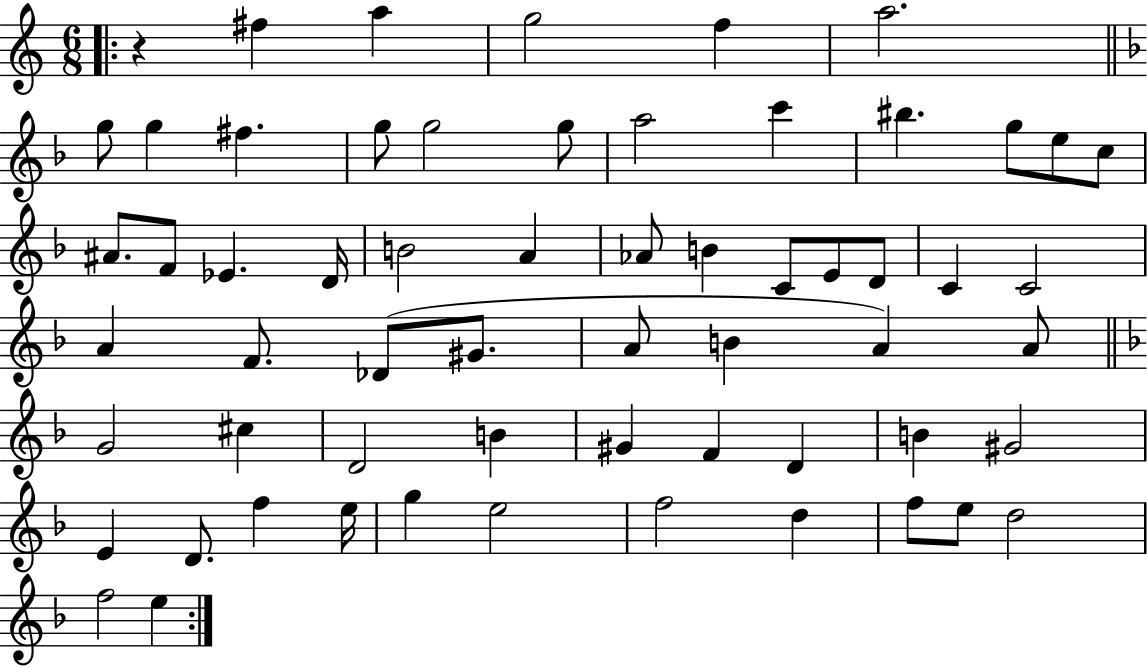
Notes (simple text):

R/q F#5/q A5/q G5/h F5/q A5/h. G5/e G5/q F#5/q. G5/e G5/h G5/e A5/h C6/q B#5/q. G5/e E5/e C5/e A#4/e. F4/e Eb4/q. D4/s B4/h A4/q Ab4/e B4/q C4/e E4/e D4/e C4/q C4/h A4/q F4/e. Db4/e G#4/e. A4/e B4/q A4/q A4/e G4/h C#5/q D4/h B4/q G#4/q F4/q D4/q B4/q G#4/h E4/q D4/e. F5/q E5/s G5/q E5/h F5/h D5/q F5/e E5/e D5/h F5/h E5/q